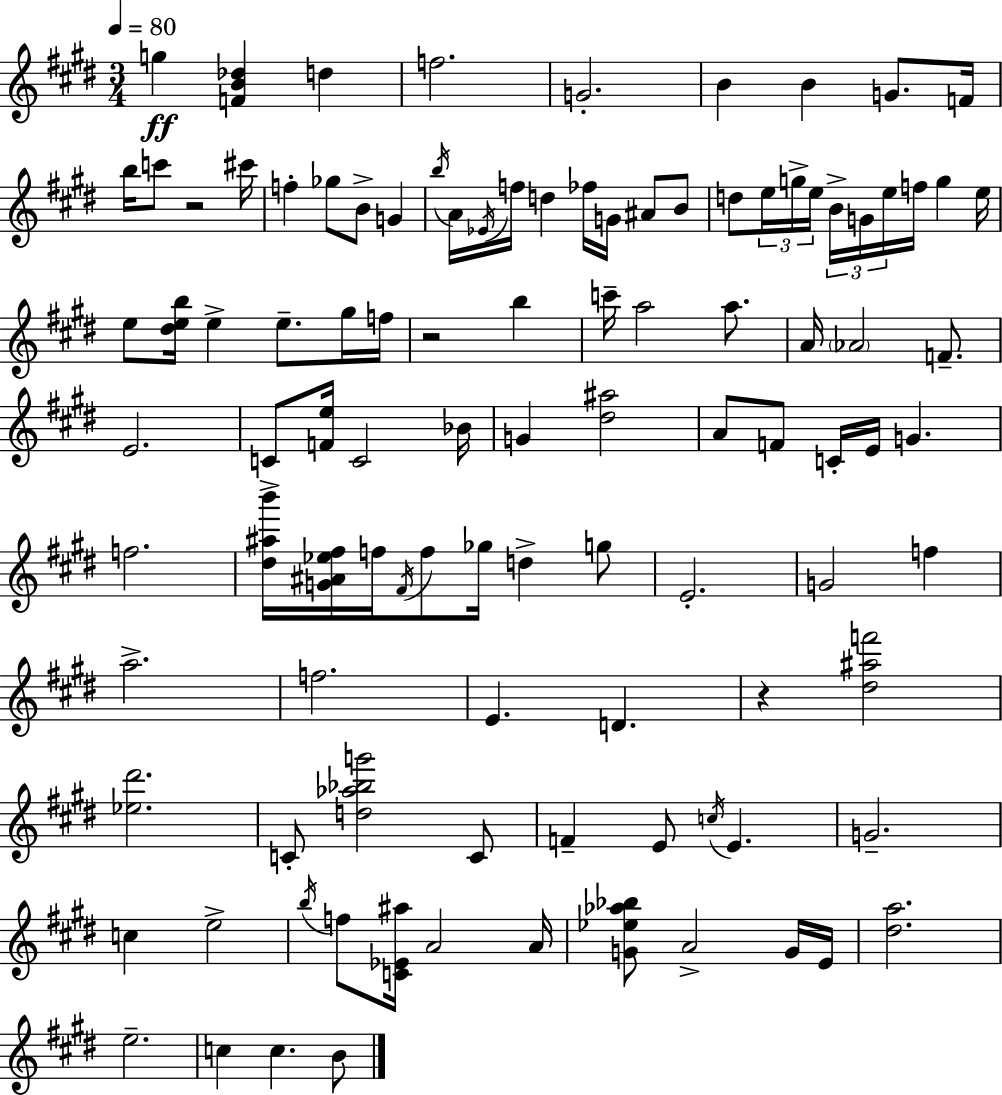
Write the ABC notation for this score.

X:1
T:
M:3/4
L:1/8
Q:1/4=80
K:E
!ff!=g2 [=FB_d]2 =d2 | =f6 | .=G6 | B2 B2 =G3/2 =F/2 |
b/2 =c' z4 ^c'/2 | .=f2 _g !accent!B =G2 | {/b/2} A/2 {/_E/2} =f/2 =d2 _f/2 =G/2 ^A B | =d (3e/2 !accent!=g/2 e/2 (3!accent!B/2 =G/2 e/2 =f/2 =g2 e/2 |
e [deb]/2 !accent!e2 !tenuto!e3/2 g/2 =f/2 | z4 b2 | !tenuto!=c'/2 a4 a3/2 | A/2 _A4 !tenuto!=F3/2 |
E6 | !accent!=C [=Fe]/2 =C4 _B/2 | =G2 [d^a]4 | A =F .=C/2 E/2 =G3 |
=f6 | [d^ab']/2 [=G^A_ef]/2 =f/2 {/^F/2} =f _g/2 !accent!=d2 =g | .E6 | =G4 =f2 |
!accent!a6 | =f6 | E3 =D3 | z2 [d^a=f']4 |
[_ed']6 | .=C [=d_a_b=g']4 =C | !tenuto!=F2 E {/=c/2} E3 | !tenuto!=G6 |
=c2 !accent!e4 | {/b/2} =f [=C_E^a]/2 =A4 =A/2 | [=G_e_a_b] !accent!=A4 =G/2 =E/2 | [da]6 |
!tenuto!e6 | =c2 =c3 B |]